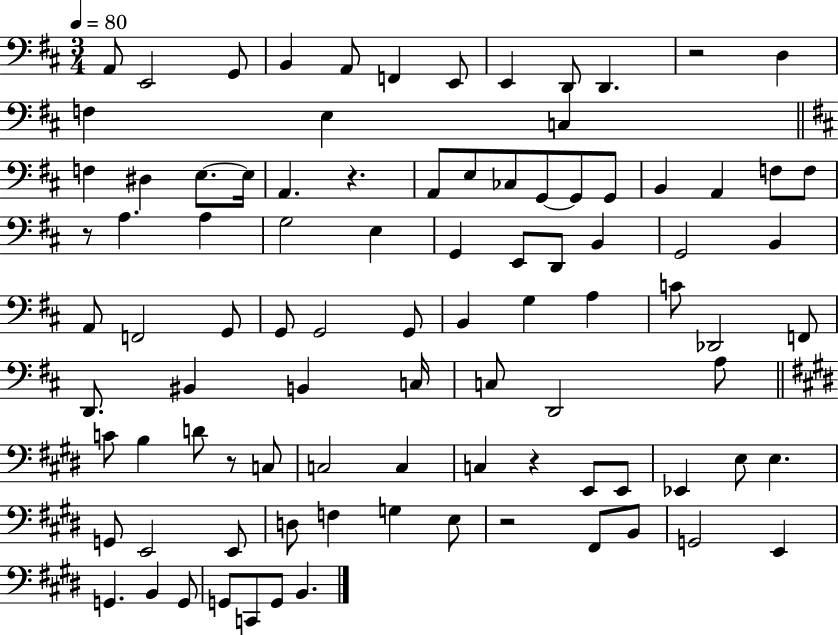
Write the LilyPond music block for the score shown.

{
  \clef bass
  \numericTimeSignature
  \time 3/4
  \key d \major
  \tempo 4 = 80
  a,8 e,2 g,8 | b,4 a,8 f,4 e,8 | e,4 d,8 d,4. | r2 d4 | \break f4 e4 c4 | \bar "||" \break \key d \major f4 dis4 e8.~ e16 | a,4. r4. | a,8 e8 ces8 g,8~ g,8 g,8 | b,4 a,4 f8 f8 | \break r8 a4. a4 | g2 e4 | g,4 e,8 d,8 b,4 | g,2 b,4 | \break a,8 f,2 g,8 | g,8 g,2 g,8 | b,4 g4 a4 | c'8 des,2 f,8 | \break d,8. bis,4 b,4 c16 | c8 d,2 a8 | \bar "||" \break \key e \major c'8 b4 d'8 r8 c8 | c2 c4 | c4 r4 e,8 e,8 | ees,4 e8 e4. | \break g,8 e,2 e,8 | d8 f4 g4 e8 | r2 fis,8 b,8 | g,2 e,4 | \break g,4. b,4 g,8 | g,8 c,8 g,8 b,4. | \bar "|."
}